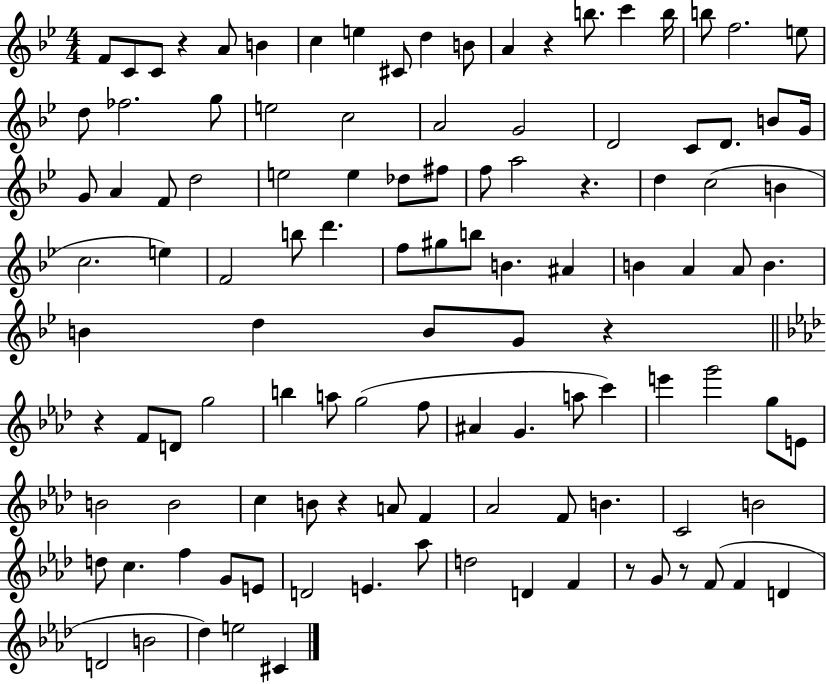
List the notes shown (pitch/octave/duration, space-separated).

F4/e C4/e C4/e R/q A4/e B4/q C5/q E5/q C#4/e D5/q B4/e A4/q R/q B5/e. C6/q B5/s B5/e F5/h. E5/e D5/e Fb5/h. G5/e E5/h C5/h A4/h G4/h D4/h C4/e D4/e. B4/e G4/s G4/e A4/q F4/e D5/h E5/h E5/q Db5/e F#5/e F5/e A5/h R/q. D5/q C5/h B4/q C5/h. E5/q F4/h B5/e D6/q. F5/e G#5/e B5/e B4/q. A#4/q B4/q A4/q A4/e B4/q. B4/q D5/q B4/e G4/e R/q R/q F4/e D4/e G5/h B5/q A5/e G5/h F5/e A#4/q G4/q. A5/e C6/q E6/q G6/h G5/e E4/e B4/h B4/h C5/q B4/e R/q A4/e F4/q Ab4/h F4/e B4/q. C4/h B4/h D5/e C5/q. F5/q G4/e E4/e D4/h E4/q. Ab5/e D5/h D4/q F4/q R/e G4/e R/e F4/e F4/q D4/q D4/h B4/h Db5/q E5/h C#4/q